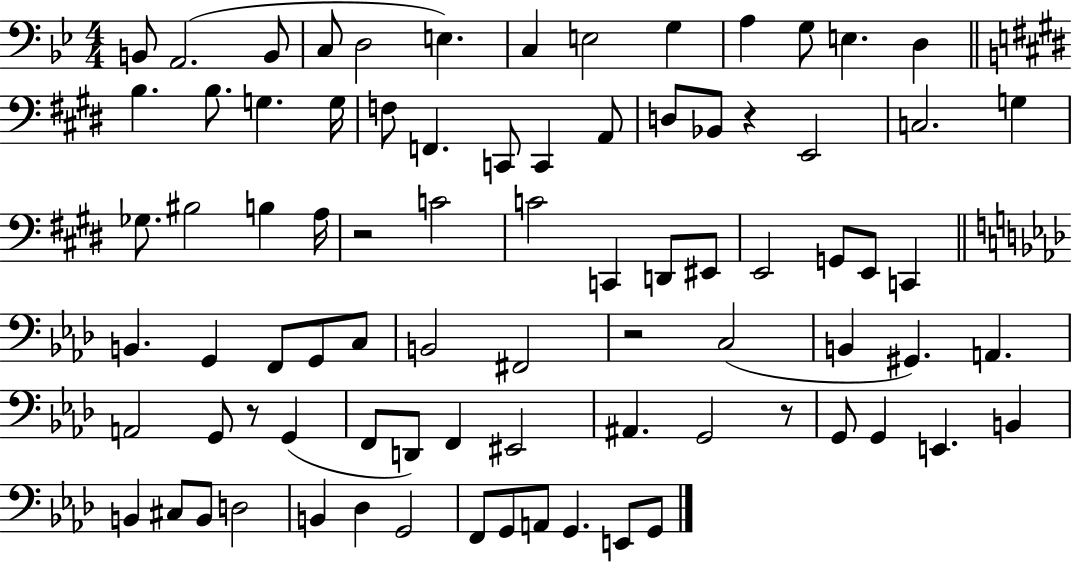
{
  \clef bass
  \numericTimeSignature
  \time 4/4
  \key bes \major
  b,8 a,2.( b,8 | c8 d2 e4.) | c4 e2 g4 | a4 g8 e4. d4 | \break \bar "||" \break \key e \major b4. b8. g4. g16 | f8 f,4. c,8 c,4 a,8 | d8 bes,8 r4 e,2 | c2. g4 | \break ges8. bis2 b4 a16 | r2 c'2 | c'2 c,4 d,8 eis,8 | e,2 g,8 e,8 c,4 | \break \bar "||" \break \key aes \major b,4. g,4 f,8 g,8 c8 | b,2 fis,2 | r2 c2( | b,4 gis,4.) a,4. | \break a,2 g,8 r8 g,4( | f,8 d,8) f,4 eis,2 | ais,4. g,2 r8 | g,8 g,4 e,4. b,4 | \break b,4 cis8 b,8 d2 | b,4 des4 g,2 | f,8 g,8 a,8 g,4. e,8 g,8 | \bar "|."
}